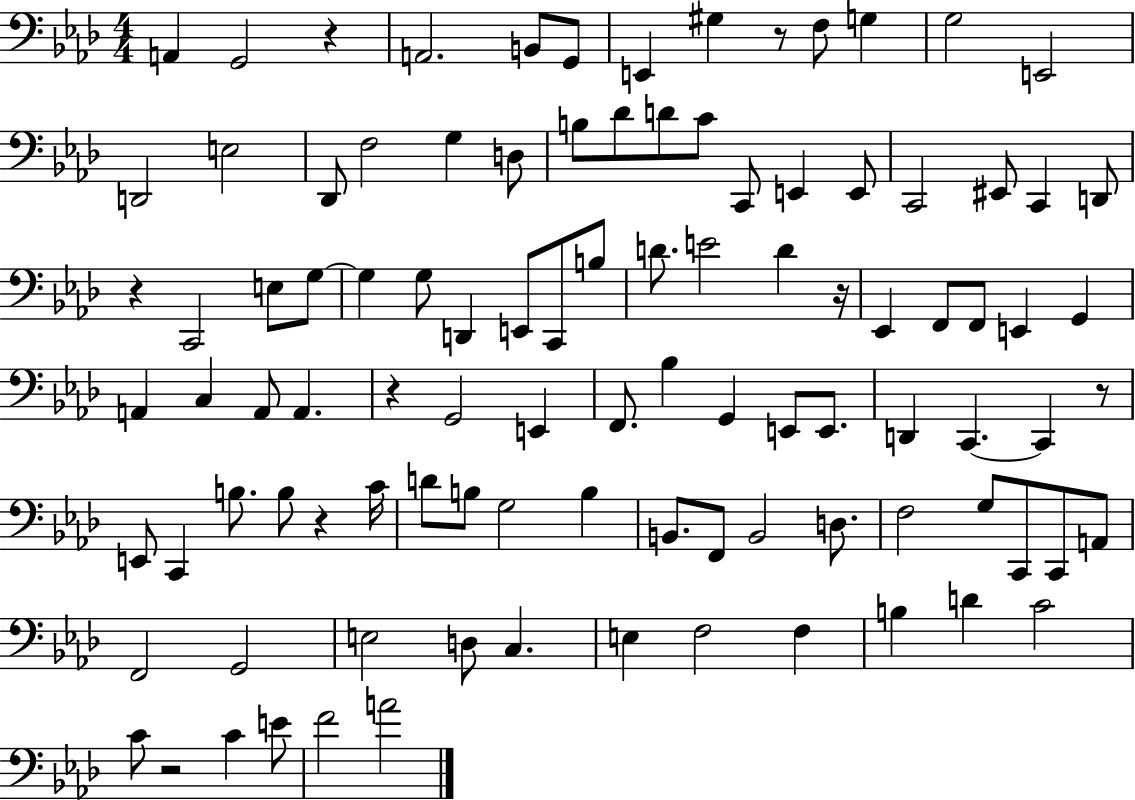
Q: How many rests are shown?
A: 8